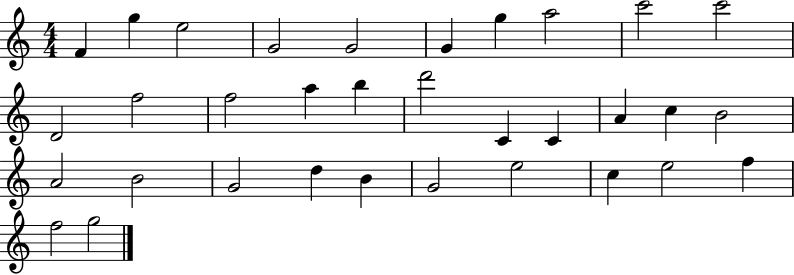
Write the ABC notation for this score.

X:1
T:
M:4/4
L:1/8
K:C
F2 g2 e4 | G4 G4 | G2 g2 a4 | c'4 c'4 |
D4 f4 | f4 a2 b2 | d'4 C2 C2 | A2 c2 B4 |
A4 B4 | G4 d2 B2 | G4 e4 | c2 e4 f2 |
f4 g4 |]